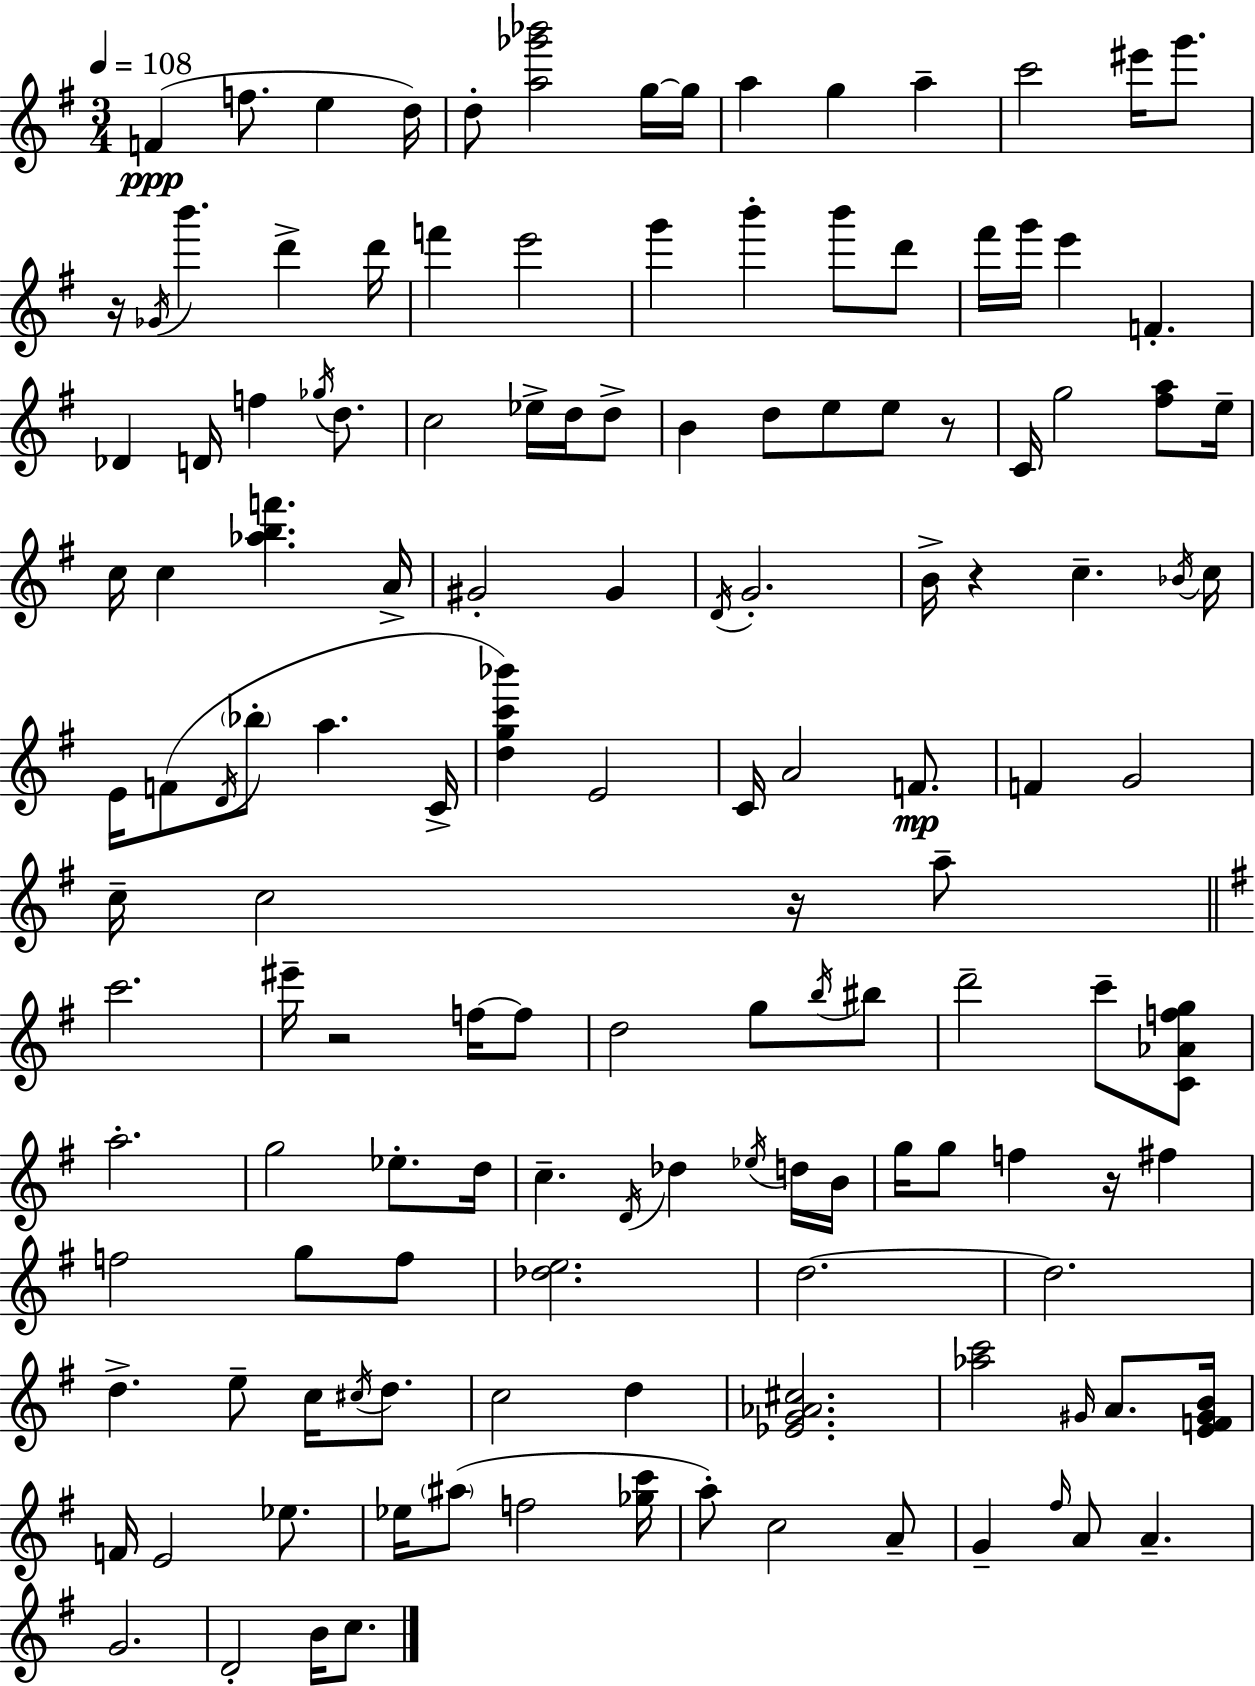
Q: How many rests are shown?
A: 6